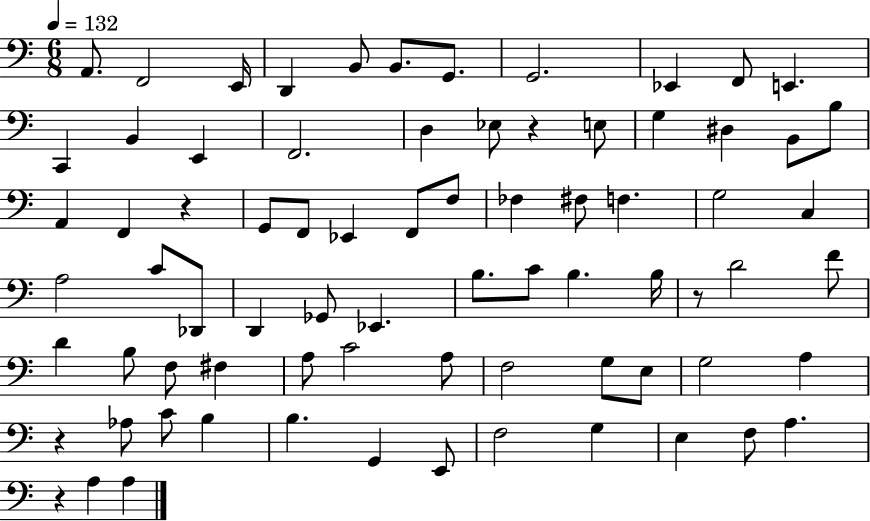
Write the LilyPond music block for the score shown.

{
  \clef bass
  \numericTimeSignature
  \time 6/8
  \key c \major
  \tempo 4 = 132
  a,8. f,2 e,16 | d,4 b,8 b,8. g,8. | g,2. | ees,4 f,8 e,4. | \break c,4 b,4 e,4 | f,2. | d4 ees8 r4 e8 | g4 dis4 b,8 b8 | \break a,4 f,4 r4 | g,8 f,8 ees,4 f,8 f8 | fes4 fis8 f4. | g2 c4 | \break a2 c'8 des,8 | d,4 ges,8 ees,4. | b8. c'8 b4. b16 | r8 d'2 f'8 | \break d'4 b8 f8 fis4 | a8 c'2 a8 | f2 g8 e8 | g2 a4 | \break r4 aes8 c'8 b4 | b4. g,4 e,8 | f2 g4 | e4 f8 a4. | \break r4 a4 a4 | \bar "|."
}